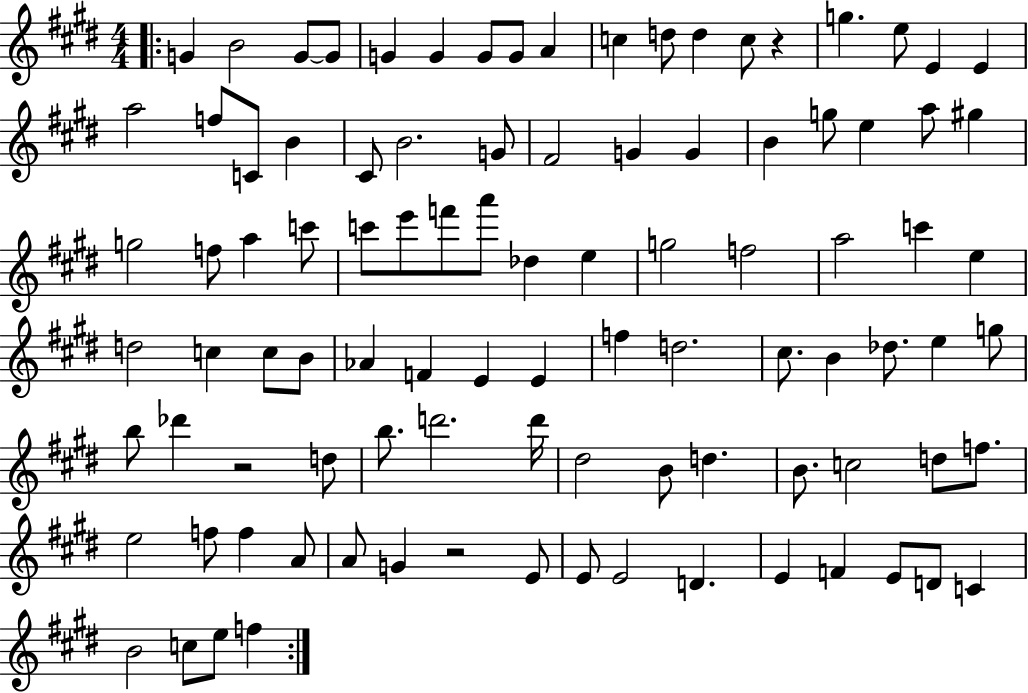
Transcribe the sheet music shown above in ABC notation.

X:1
T:
M:4/4
L:1/8
K:E
|: =G2 B4 =G- =G | =G2 =G2 =G =G A2 | =c2 =d =d2 =c z2 | =g3 e E2 E2 |
a4 =f =C B2 | C B6 =G | F4 =G2 =G2 | B2 =g e2 a ^g2 |
=g4 =f a2 =c' | =c' e' =f' a' _d2 e2 | =g4 =f4 | a4 =c'2 e2 |
=d4 =c2 =c B | _A2 =F2 E2 E2 | =f2 =d6 | c3/2 B2 _d3/2 e2 =g |
b _d'2 z4 =d | b3/2 =d'6 =d'/2 | d4 B =d3 | B3/2 =c4 =d =f3/2 |
e4 =f =f2 A | A =G2 z4 E | E E4 =D3 | E2 =F2 E =D =C2 |
B4 =c e =f2 :|